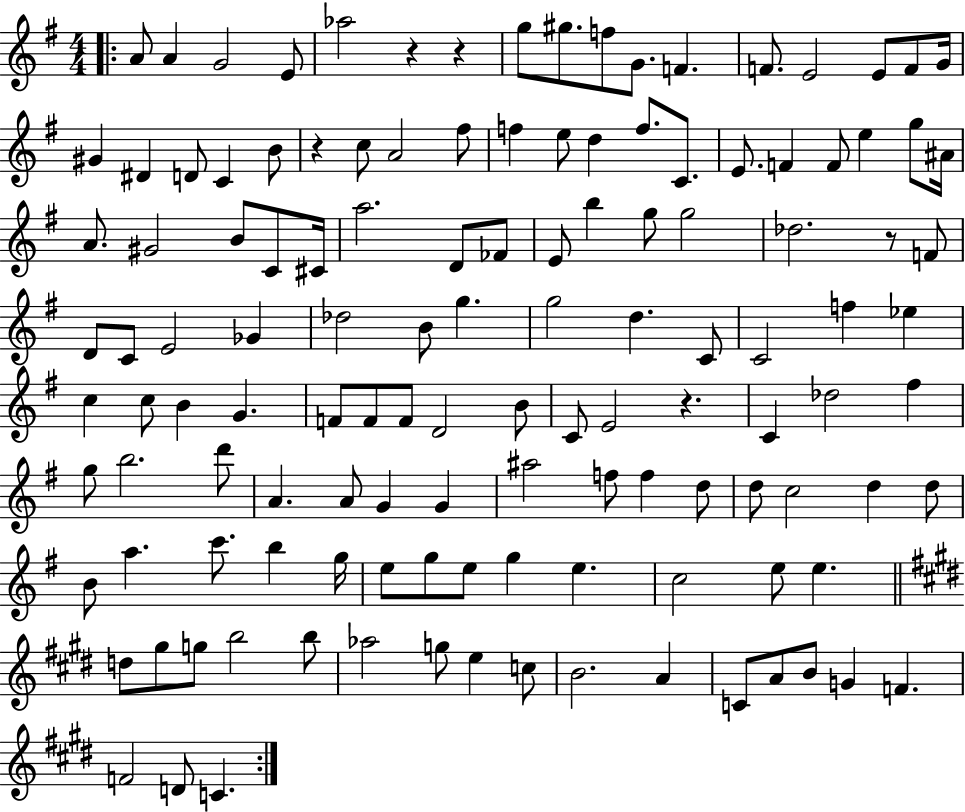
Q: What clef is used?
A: treble